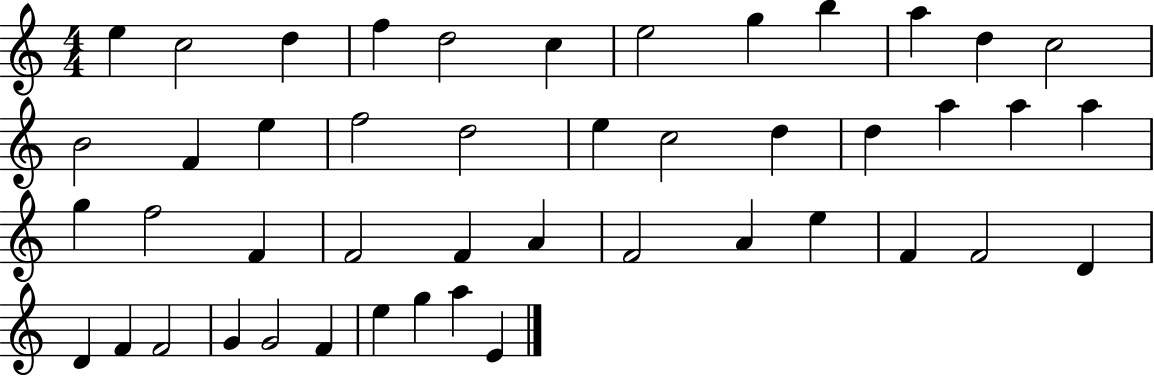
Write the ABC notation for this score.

X:1
T:
M:4/4
L:1/8
K:C
e2 c4 d2 | f2 d4 c2 | e4 g2 b2 | a2 d2 c4 |
B4 F2 e2 | f4 d4 | e2 c4 d2 | d2 a2 a2 a2 |
g2 f4 F2 | F4 F2 A2 | F4 A2 e2 | F2 F4 D2 |
D2 F2 F4 | G2 G4 F2 | e2 g2 a2 E2 |]